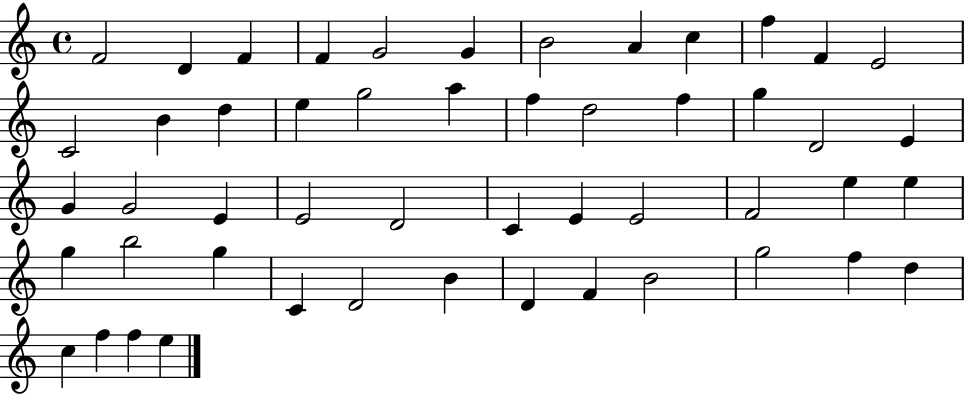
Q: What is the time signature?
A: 4/4